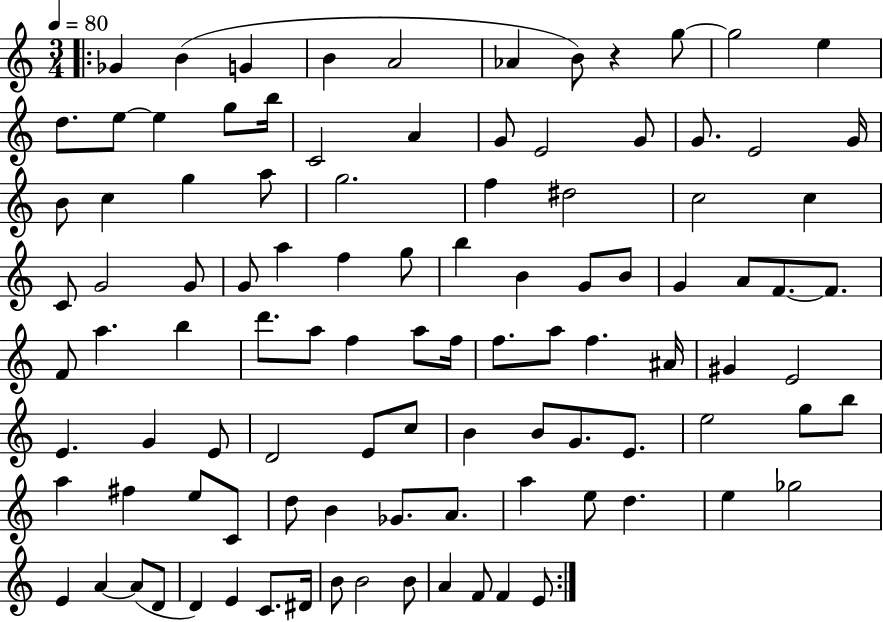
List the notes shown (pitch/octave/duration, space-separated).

Gb4/q B4/q G4/q B4/q A4/h Ab4/q B4/e R/q G5/e G5/h E5/q D5/e. E5/e E5/q G5/e B5/s C4/h A4/q G4/e E4/h G4/e G4/e. E4/h G4/s B4/e C5/q G5/q A5/e G5/h. F5/q D#5/h C5/h C5/q C4/e G4/h G4/e G4/e A5/q F5/q G5/e B5/q B4/q G4/e B4/e G4/q A4/e F4/e. F4/e. F4/e A5/q. B5/q D6/e. A5/e F5/q A5/e F5/s F5/e. A5/e F5/q. A#4/s G#4/q E4/h E4/q. G4/q E4/e D4/h E4/e C5/e B4/q B4/e G4/e. E4/e. E5/h G5/e B5/e A5/q F#5/q E5/e C4/e D5/e B4/q Gb4/e. A4/e. A5/q E5/e D5/q. E5/q Gb5/h E4/q A4/q A4/e D4/e D4/q E4/q C4/e. D#4/s B4/e B4/h B4/e A4/q F4/e F4/q E4/e